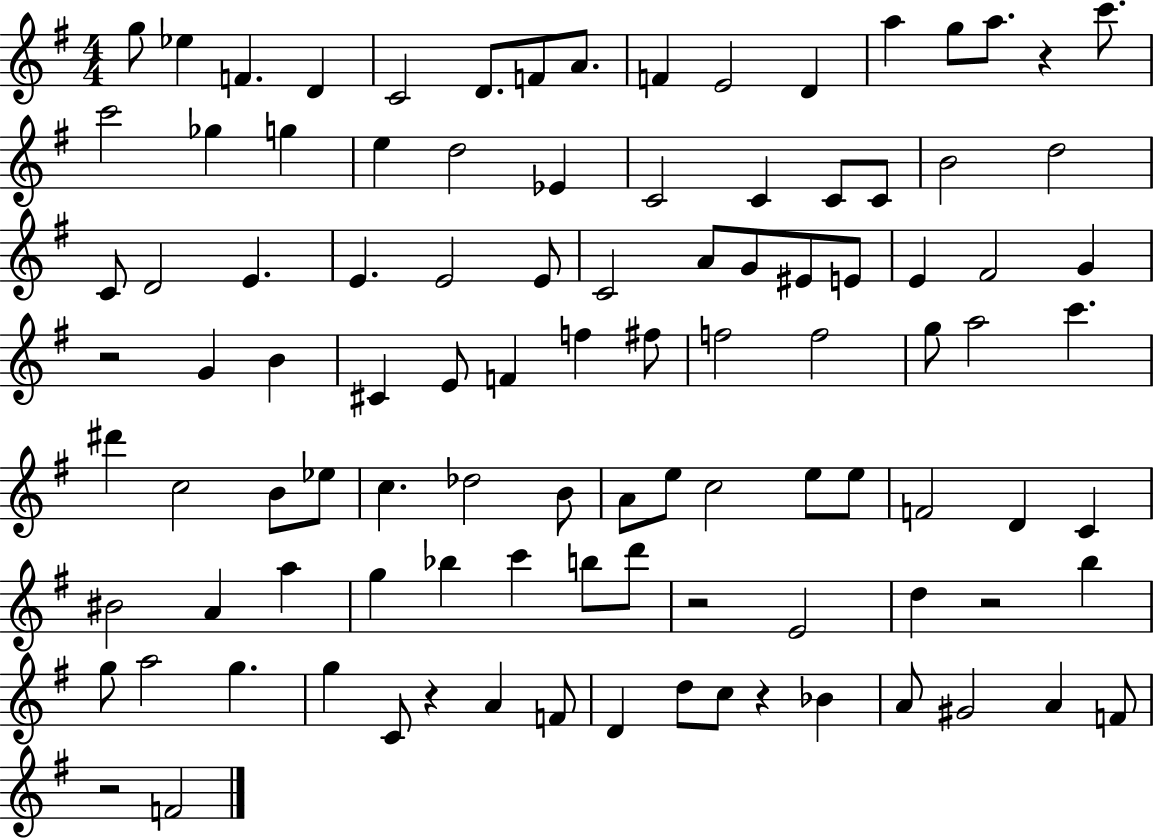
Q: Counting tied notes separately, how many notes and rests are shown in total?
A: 102